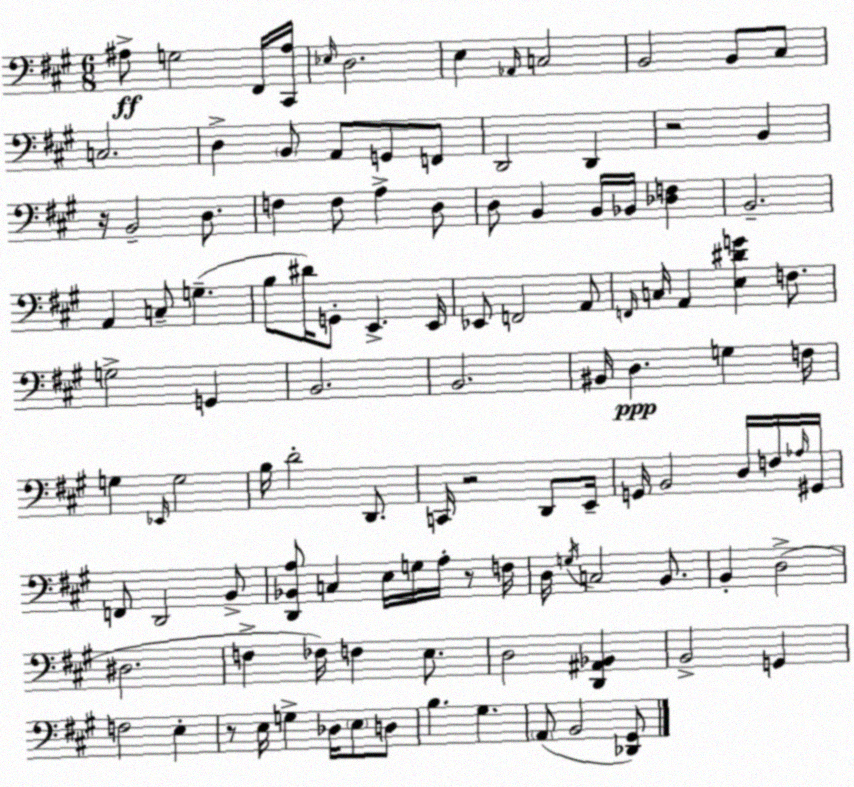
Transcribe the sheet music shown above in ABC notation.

X:1
T:
M:6/8
L:1/8
K:A clef=bass
!ff!!accent!^A, =G,4 F,,/2 [C,,^A,]/2 | {_E,/2} D,6 | E,2 {_A,,/2} =C,4 | B,,4 B,, C, |
=C,6 | !accent!D,2 B,, A,, =G,, =F,, | D,,4 D,,2 | z4 B,,2 |
z/2 !tenuto!B,,4 D,3/2 | =F,2 =F, !accent!A,2 D, | D, B,,2 B,,/2 _B,,/2 [_D,=F,]2 | !tenuto!B,,6 |
A,,2 !tenuto!=C, (!tenuto!=G,3 | B, ^D/2) .=G,, !accent!E,,3 E,,/2 | _E,, =F,,4 A,, | {=F,,/2} =C,/2 A,,2 [E,^D=G]2 =F,3/2 |
!accent!=G,4 =G,,2 | B,,6 | B,,6 | ^B,,/2 !ppp!D,3 =G,2 =F,/2 |
=G,2 {_E,,/2} =G,4 | B,/2 .D4 D,,3/2 | =C,,/2 z4 D,, !tenuto!E,,/2 | =G,,/2 B,,4 D,/2 =F,/2 {_A,/2} ^G,,/2 |
=F,, D,,4 !accent!B,, | [D,,_B,,A,] =C,2 E,/2 =G,/2 .A,/2 z =F,/2 | D,/2 {/=G,/2} =C,4 B,,3/2 | .B,,2 (!accent!D,4 |
^D,6 | !accent!=F,2 _F,/2) =F,2 E,3/2 | D,4 [D,,^A,,_B,,]2 | !accent!B,,4 =G,,2 |
=F,4 .E,2 | z E,/2 !accent!=G,2 _D,/2 E, =D, | B,3 G,3 | (A,, B,,4 [_D,,G,,]) |]